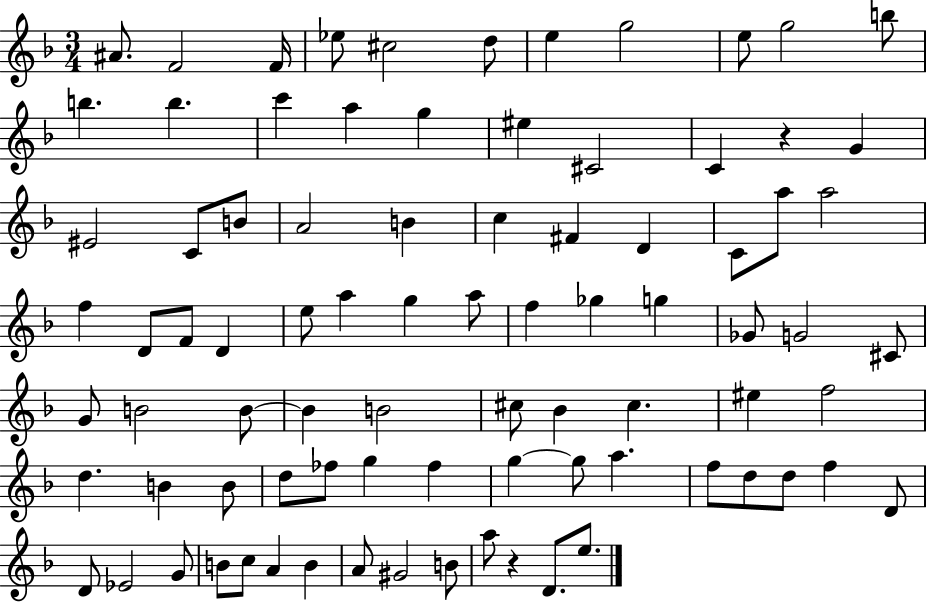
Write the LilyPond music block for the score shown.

{
  \clef treble
  \numericTimeSignature
  \time 3/4
  \key f \major
  ais'8. f'2 f'16 | ees''8 cis''2 d''8 | e''4 g''2 | e''8 g''2 b''8 | \break b''4. b''4. | c'''4 a''4 g''4 | eis''4 cis'2 | c'4 r4 g'4 | \break eis'2 c'8 b'8 | a'2 b'4 | c''4 fis'4 d'4 | c'8 a''8 a''2 | \break f''4 d'8 f'8 d'4 | e''8 a''4 g''4 a''8 | f''4 ges''4 g''4 | ges'8 g'2 cis'8 | \break g'8 b'2 b'8~ | b'4 b'2 | cis''8 bes'4 cis''4. | eis''4 f''2 | \break d''4. b'4 b'8 | d''8 fes''8 g''4 fes''4 | g''4~ g''8 a''4. | f''8 d''8 d''8 f''4 d'8 | \break d'8 ees'2 g'8 | b'8 c''8 a'4 b'4 | a'8 gis'2 b'8 | a''8 r4 d'8. e''8. | \break \bar "|."
}